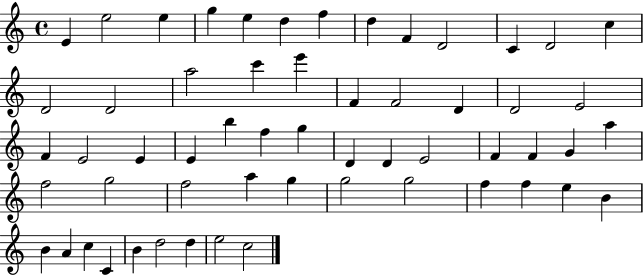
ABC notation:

X:1
T:
M:C
L:1/8
K:C
E2 e4 e2 | g2 e2 d2 f2 | d2 F2 D4 | C2 D4 c2 |
D4 D4 | a4 c'2 e'2 | F2 F4 D2 | D4 E4 |
F2 E4 E2 | E2 b2 f2 g2 | D2 D2 E4 | F2 F2 G2 a2 |
f4 g4 | f4 a2 g2 | g4 g4 | f2 f2 e2 B2 |
B2 A2 c2 C2 | B2 d4 d2 | e4 c4 |]